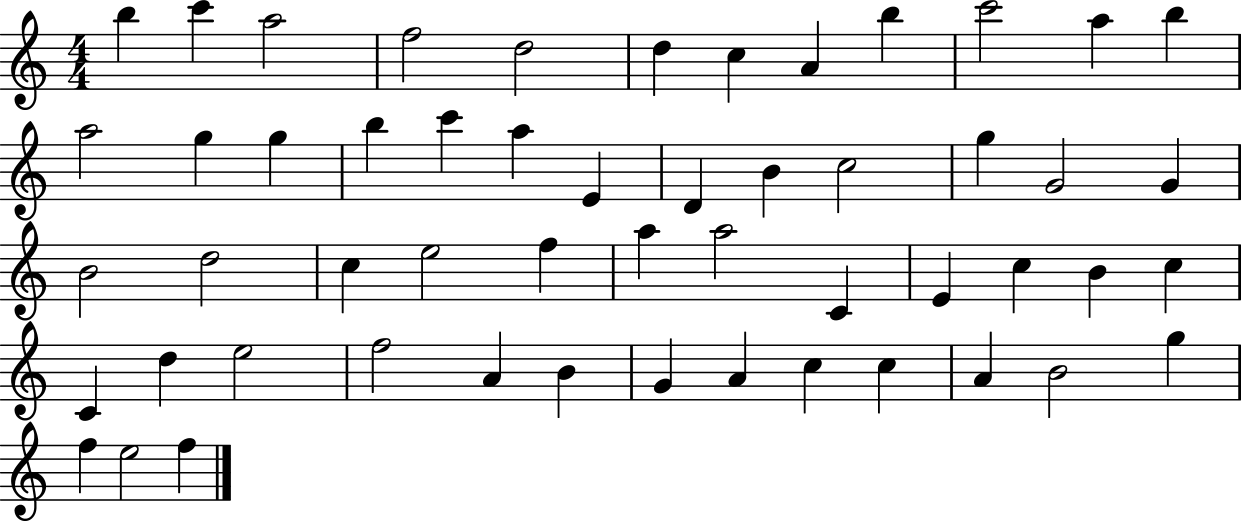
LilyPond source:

{
  \clef treble
  \numericTimeSignature
  \time 4/4
  \key c \major
  b''4 c'''4 a''2 | f''2 d''2 | d''4 c''4 a'4 b''4 | c'''2 a''4 b''4 | \break a''2 g''4 g''4 | b''4 c'''4 a''4 e'4 | d'4 b'4 c''2 | g''4 g'2 g'4 | \break b'2 d''2 | c''4 e''2 f''4 | a''4 a''2 c'4 | e'4 c''4 b'4 c''4 | \break c'4 d''4 e''2 | f''2 a'4 b'4 | g'4 a'4 c''4 c''4 | a'4 b'2 g''4 | \break f''4 e''2 f''4 | \bar "|."
}